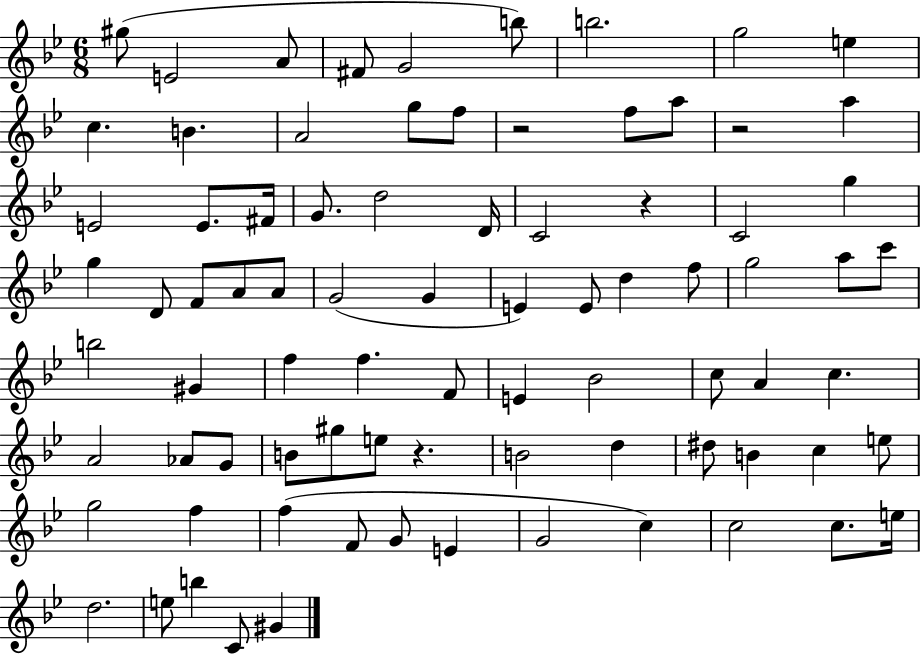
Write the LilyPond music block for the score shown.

{
  \clef treble
  \numericTimeSignature
  \time 6/8
  \key bes \major
  gis''8( e'2 a'8 | fis'8 g'2 b''8) | b''2. | g''2 e''4 | \break c''4. b'4. | a'2 g''8 f''8 | r2 f''8 a''8 | r2 a''4 | \break e'2 e'8. fis'16 | g'8. d''2 d'16 | c'2 r4 | c'2 g''4 | \break g''4 d'8 f'8 a'8 a'8 | g'2( g'4 | e'4) e'8 d''4 f''8 | g''2 a''8 c'''8 | \break b''2 gis'4 | f''4 f''4. f'8 | e'4 bes'2 | c''8 a'4 c''4. | \break a'2 aes'8 g'8 | b'8 gis''8 e''8 r4. | b'2 d''4 | dis''8 b'4 c''4 e''8 | \break g''2 f''4 | f''4( f'8 g'8 e'4 | g'2 c''4) | c''2 c''8. e''16 | \break d''2. | e''8 b''4 c'8 gis'4 | \bar "|."
}